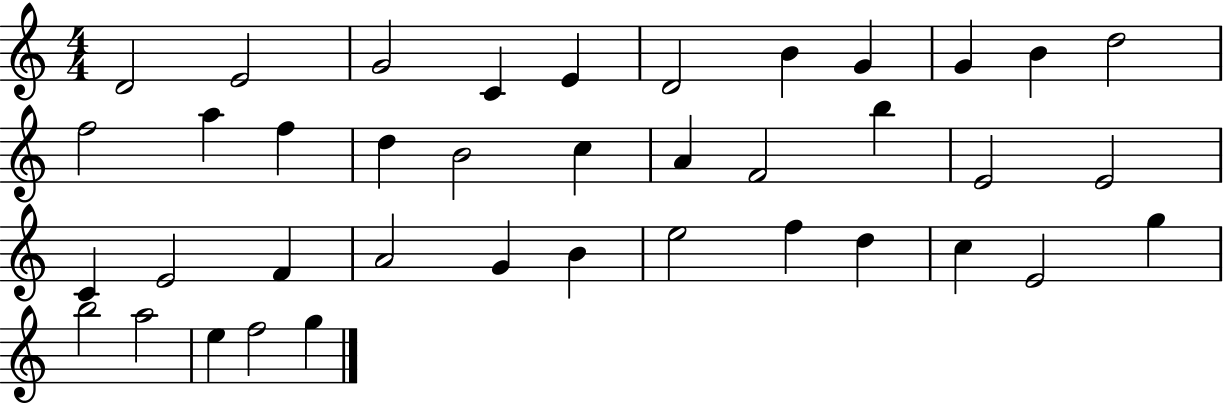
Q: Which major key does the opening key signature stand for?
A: C major